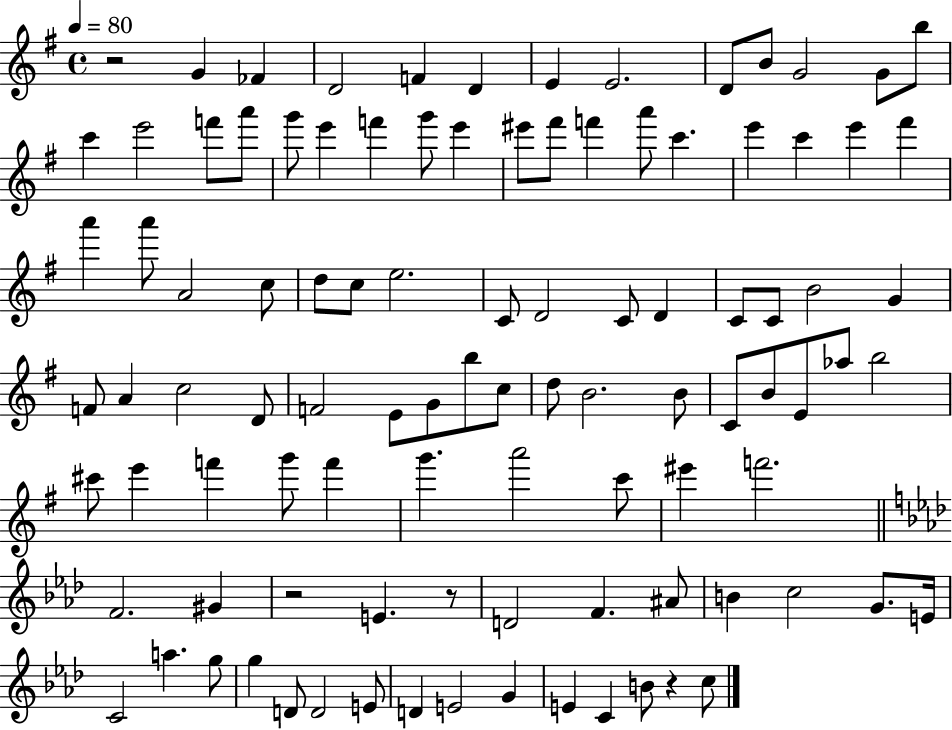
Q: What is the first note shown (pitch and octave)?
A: G4